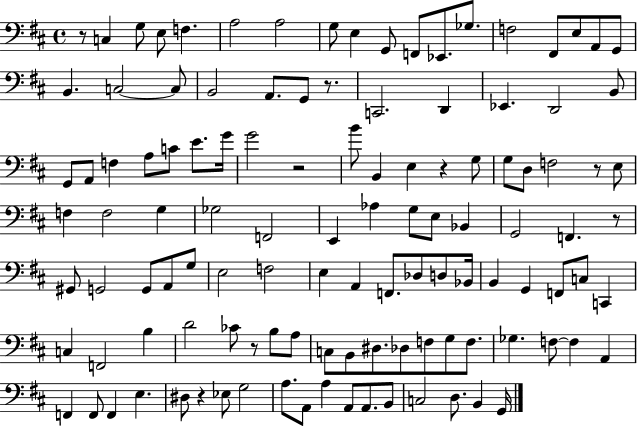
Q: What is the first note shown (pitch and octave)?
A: C3